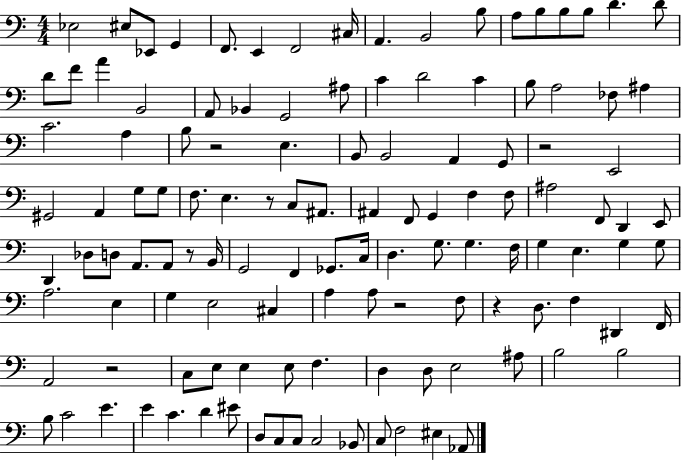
{
  \clef bass
  \numericTimeSignature
  \time 4/4
  \key c \major
  ees2 eis8 ees,8 g,4 | f,8. e,4 f,2 cis16 | a,4. b,2 b8 | a8 b8 b8 b8 d'4. d'8 | \break d'8 f'8 a'4 b,2 | a,8 bes,4 g,2 ais8 | c'4 d'2 c'4 | b8 a2 fes8 ais4 | \break c'2. a4 | b8 r2 e4. | b,8 b,2 a,4 g,8 | r2 e,2 | \break gis,2 a,4 g8 g8 | f8. e4. r8 c8 ais,8. | ais,4 f,8 g,4 f4 f8 | ais2 f,8 d,4 e,8 | \break d,4 des8 d8 a,8. a,8 r8 b,16 | g,2 f,4 ges,8. c16 | d4. g8. g4. f16 | g4 e4. g4 g8 | \break a2. e4 | g4 e2 cis4 | a4 a8 r2 f8 | r4 d8. f4 dis,4 f,16 | \break a,2 r2 | c8 e8 e4 e8 f4. | d4 d8 e2 ais8 | b2 b2 | \break b8 c'2 e'4. | e'4 c'4. d'4 eis'8 | d8 c8 c8 c2 bes,8 | c8 f2 eis4 aes,8 | \break \bar "|."
}